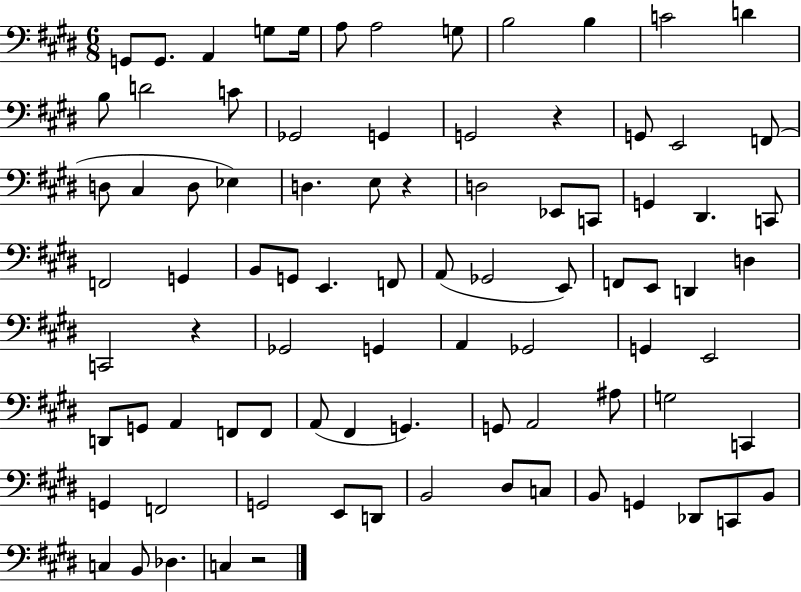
G2/e G2/e. A2/q G3/e G3/s A3/e A3/h G3/e B3/h B3/q C4/h D4/q B3/e D4/h C4/e Gb2/h G2/q G2/h R/q G2/e E2/h F2/e D3/e C#3/q D3/e Eb3/q D3/q. E3/e R/q D3/h Eb2/e C2/e G2/q D#2/q. C2/e F2/h G2/q B2/e G2/e E2/q. F2/e A2/e Gb2/h E2/e F2/e E2/e D2/q D3/q C2/h R/q Gb2/h G2/q A2/q Gb2/h G2/q E2/h D2/e G2/e A2/q F2/e F2/e A2/e F#2/q G2/q. G2/e A2/h A#3/e G3/h C2/q G2/q F2/h G2/h E2/e D2/e B2/h D#3/e C3/e B2/e G2/q Db2/e C2/e B2/e C3/q B2/e Db3/q. C3/q R/h